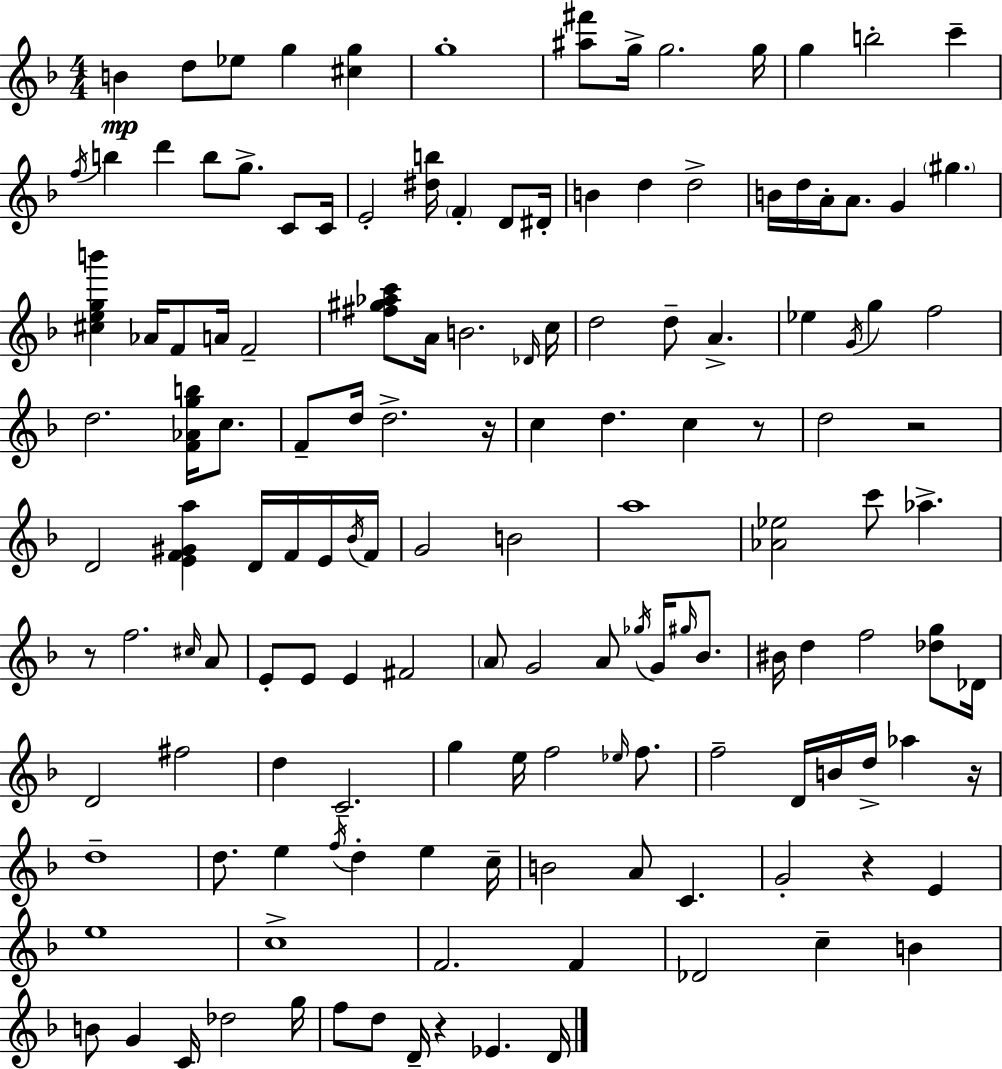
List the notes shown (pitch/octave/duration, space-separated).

B4/q D5/e Eb5/e G5/q [C#5,G5]/q G5/w [A#5,F#6]/e G5/s G5/h. G5/s G5/q B5/h C6/q {F5/s} B5/q D6/q B5/e G5/e. C4/e C4/s E4/h [D#5,B5]/s F4/q D4/e D#4/s B4/q D5/q D5/h B4/s D5/s A4/s A4/e. G4/q G#5/q. [C#5,E5,G5,B6]/q Ab4/s F4/e A4/s F4/h [F#5,G#5,Ab5,C6]/e A4/s B4/h. {Db4/s} C5/s D5/h D5/e A4/q. Eb5/q {G4/s} G5/q F5/h D5/h. [F4,Ab4,G5,B5]/s C5/e. F4/e D5/s D5/h. R/s C5/q D5/q. C5/q R/e D5/h R/h D4/h [E4,F4,G#4,A5]/q D4/s F4/s E4/s {Bb4/s} F4/s G4/h B4/h A5/w [Ab4,Eb5]/h C6/e Ab5/q. R/e F5/h. {C#5/s} A4/e E4/e E4/e E4/q F#4/h A4/e G4/h A4/e {Gb5/s} G4/s {G#5/s} Bb4/e. B#4/s D5/q F5/h [Db5,G5]/e Db4/s D4/h F#5/h D5/q C4/h. G5/q E5/s F5/h {Eb5/s} F5/e. F5/h D4/s B4/s D5/s Ab5/q R/s D5/w D5/e. E5/q {F5/s} D5/q E5/q C5/s B4/h A4/e C4/q. G4/h R/q E4/q E5/w C5/w F4/h. F4/q Db4/h C5/q B4/q B4/e G4/q C4/s Db5/h G5/s F5/e D5/e D4/s R/q Eb4/q. D4/s